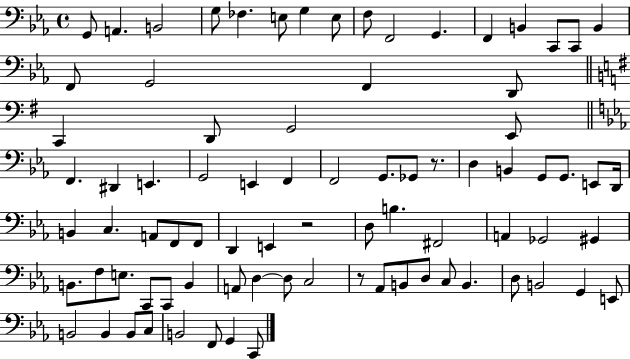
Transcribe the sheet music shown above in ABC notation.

X:1
T:
M:C
L:1/8
K:Eb clef=bass
G,, =A,,3 =B,,4 | G, _F,3 =E, G,2 =E, | F, F,,4 G,,3 | F,,2 =B,,2 C,, C,, =B,,2 |
F,, G,,4 F,,2 D,, ||
K:G clef=bass
C,,2 D,, G,,4 E,, ||
K:Cm clef=bass
F,,3 ^D,,2 =E,,3 | G,,4 =E,,2 F,,2 | F,,4 G,,3/2 _G,, z3/2 | D,2 =B,,2 G,, G,,3/2 =E,, D,,/2 |
=B,,2 C,3 =A,, F,, F,, | D,,2 =E,,2 z4 | D, =B,3 ^F,,4 | =A,,2 _G,,4 ^G,,2 |
=B,,3/2 F, =E,3/2 C,, C,, =B,,2 | =A,, D,2- D, C,4 | z A,, =B,, D, C, =B,,3 | D, =B,,4 G,,2 =E,, |
=B,,4 =B,,2 =B,, C, | =B,,4 F,, G,,2 C,, |]